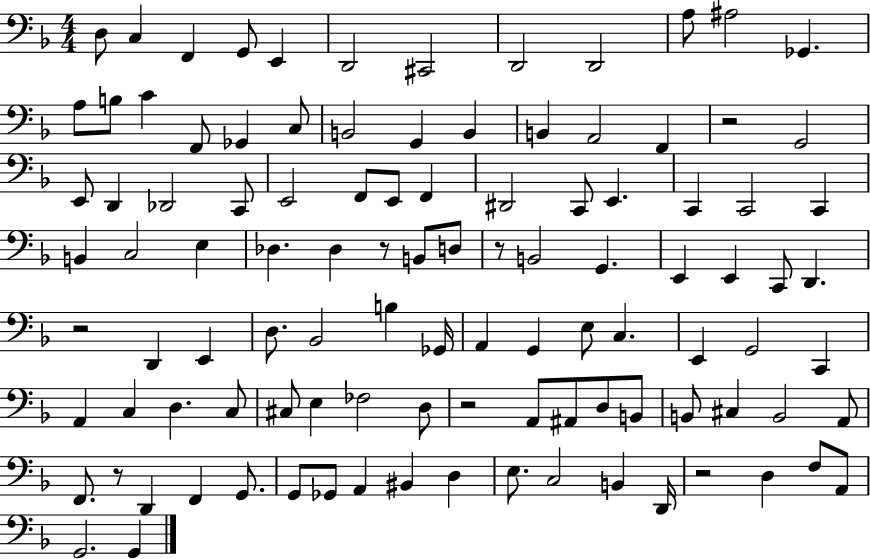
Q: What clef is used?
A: bass